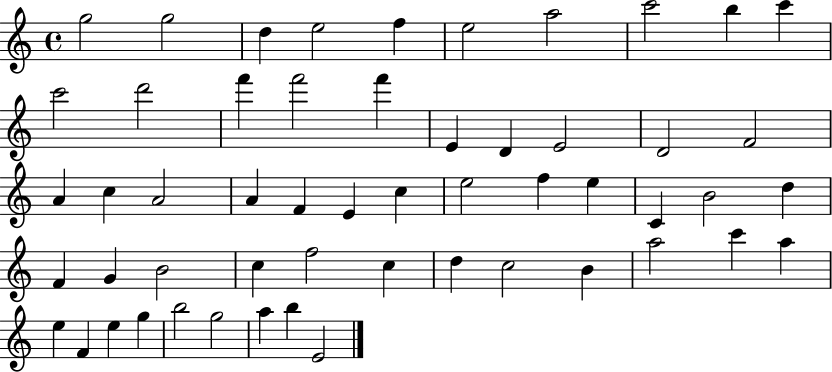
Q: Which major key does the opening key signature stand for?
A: C major